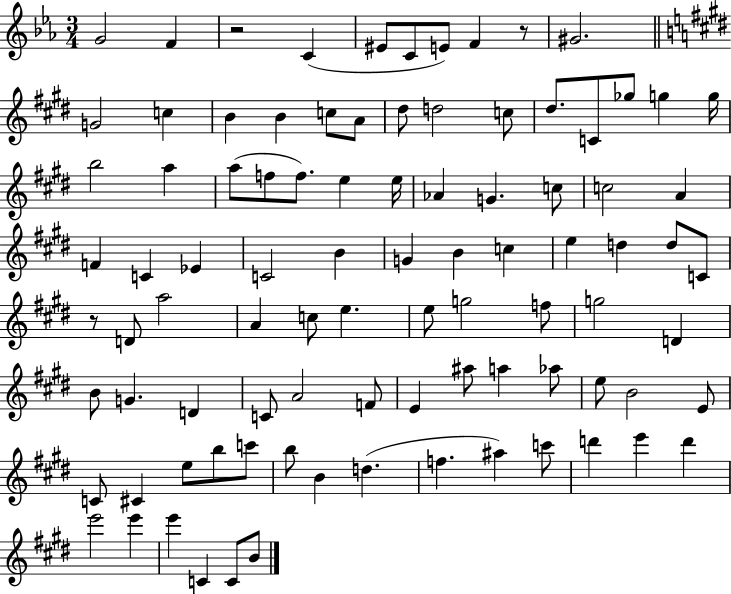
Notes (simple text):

G4/h F4/q R/h C4/q E#4/e C4/e E4/e F4/q R/e G#4/h. G4/h C5/q B4/q B4/q C5/e A4/e D#5/e D5/h C5/e D#5/e. C4/e Gb5/e G5/q G5/s B5/h A5/q A5/e F5/e F5/e. E5/q E5/s Ab4/q G4/q. C5/e C5/h A4/q F4/q C4/q Eb4/q C4/h B4/q G4/q B4/q C5/q E5/q D5/q D5/e C4/e R/e D4/e A5/h A4/q C5/e E5/q. E5/e G5/h F5/e G5/h D4/q B4/e G4/q. D4/q C4/e A4/h F4/e E4/q A#5/e A5/q Ab5/e E5/e B4/h E4/e C4/e C#4/q E5/e B5/e C6/e B5/e B4/q D5/q. F5/q. A#5/q C6/e D6/q E6/q D6/q E6/h E6/q E6/q C4/q C4/e B4/e